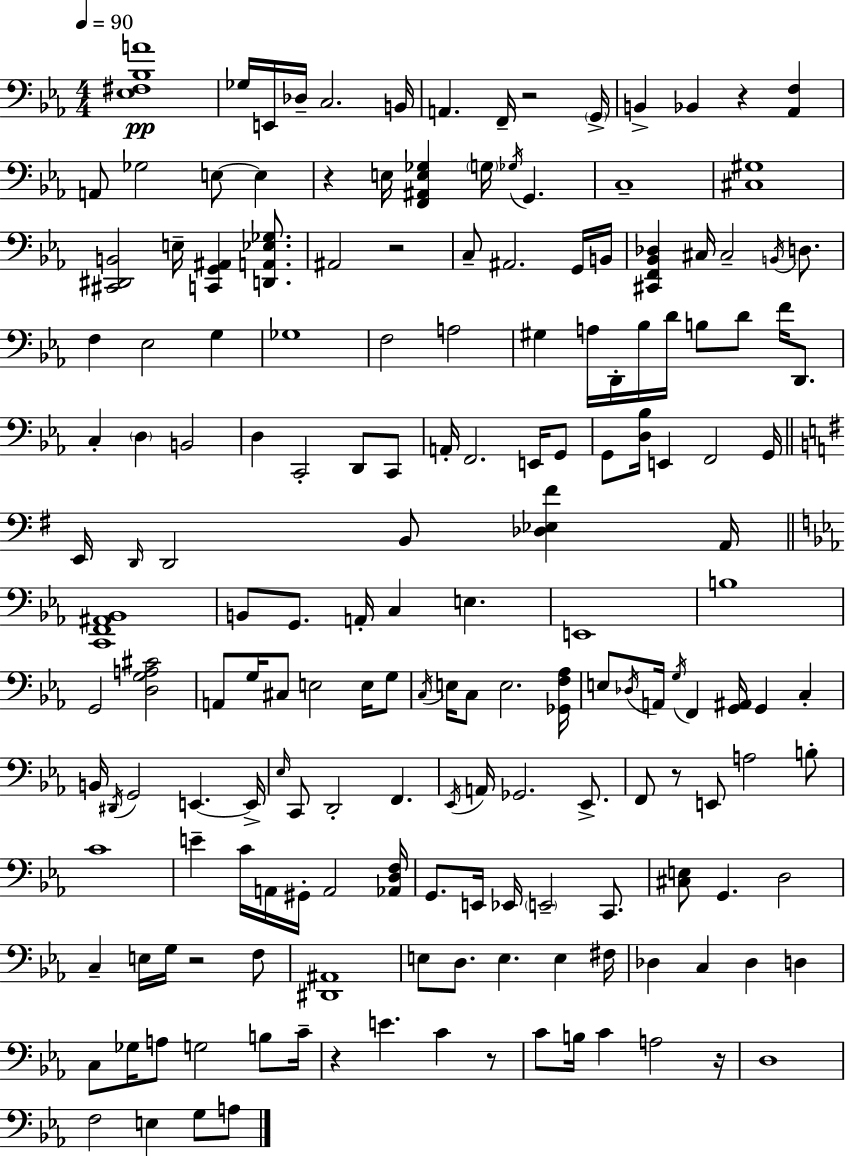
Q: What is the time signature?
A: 4/4